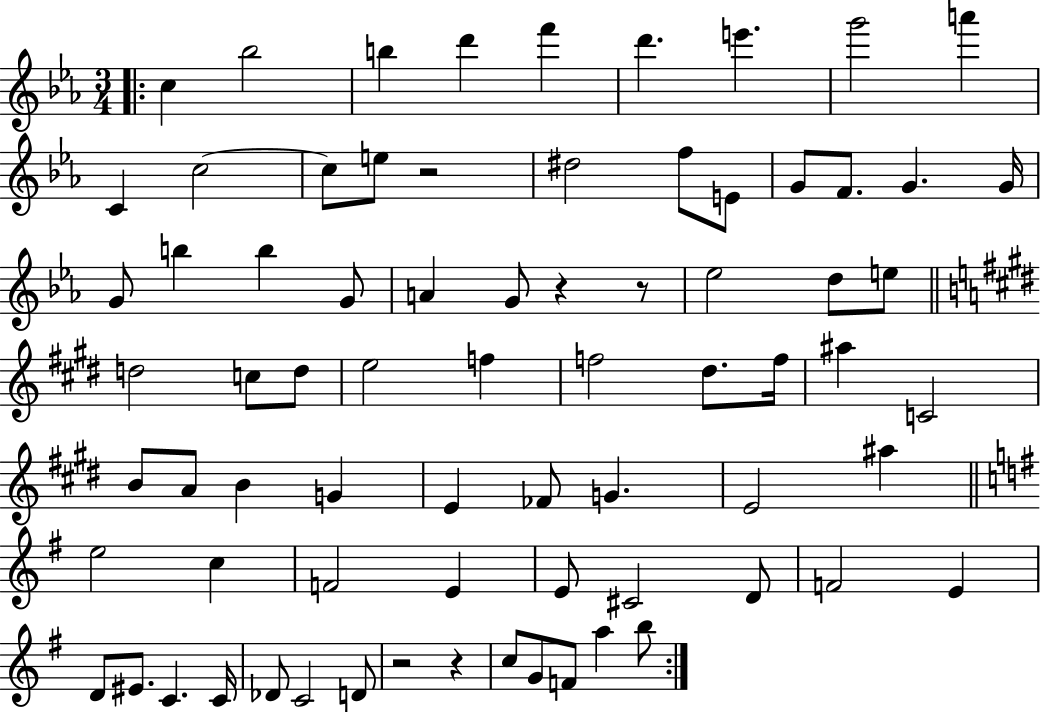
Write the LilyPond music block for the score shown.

{
  \clef treble
  \numericTimeSignature
  \time 3/4
  \key ees \major
  \repeat volta 2 { \bar ".|:" c''4 bes''2 | b''4 d'''4 f'''4 | d'''4. e'''4. | g'''2 a'''4 | \break c'4 c''2~ | c''8 e''8 r2 | dis''2 f''8 e'8 | g'8 f'8. g'4. g'16 | \break g'8 b''4 b''4 g'8 | a'4 g'8 r4 r8 | ees''2 d''8 e''8 | \bar "||" \break \key e \major d''2 c''8 d''8 | e''2 f''4 | f''2 dis''8. f''16 | ais''4 c'2 | \break b'8 a'8 b'4 g'4 | e'4 fes'8 g'4. | e'2 ais''4 | \bar "||" \break \key e \minor e''2 c''4 | f'2 e'4 | e'8 cis'2 d'8 | f'2 e'4 | \break d'8 eis'8. c'4. c'16 | des'8 c'2 d'8 | r2 r4 | c''8 g'8 f'8 a''4 b''8 | \break }
}